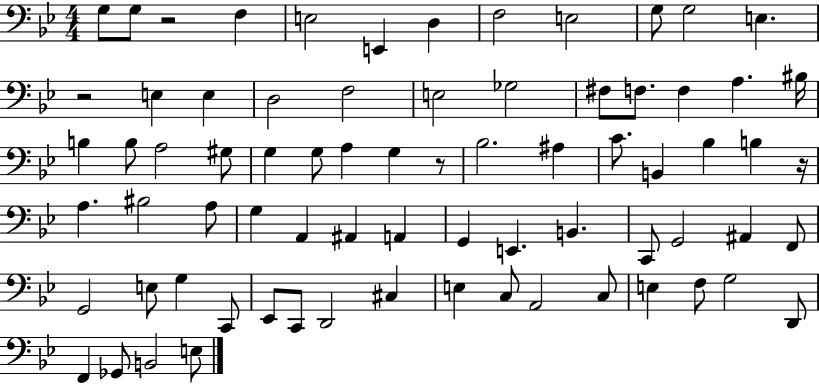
G3/e G3/e R/h F3/q E3/h E2/q D3/q F3/h E3/h G3/e G3/h E3/q. R/h E3/q E3/q D3/h F3/h E3/h Gb3/h F#3/e F3/e. F3/q A3/q. B#3/s B3/q B3/e A3/h G#3/e G3/q G3/e A3/q G3/q R/e Bb3/h. A#3/q C4/e. B2/q Bb3/q B3/q R/s A3/q. B#3/h A3/e G3/q A2/q A#2/q A2/q G2/q E2/q. B2/q. C2/e G2/h A#2/q F2/e G2/h E3/e G3/q C2/e Eb2/e C2/e D2/h C#3/q E3/q C3/e A2/h C3/e E3/q F3/e G3/h D2/e F2/q Gb2/e B2/h E3/e